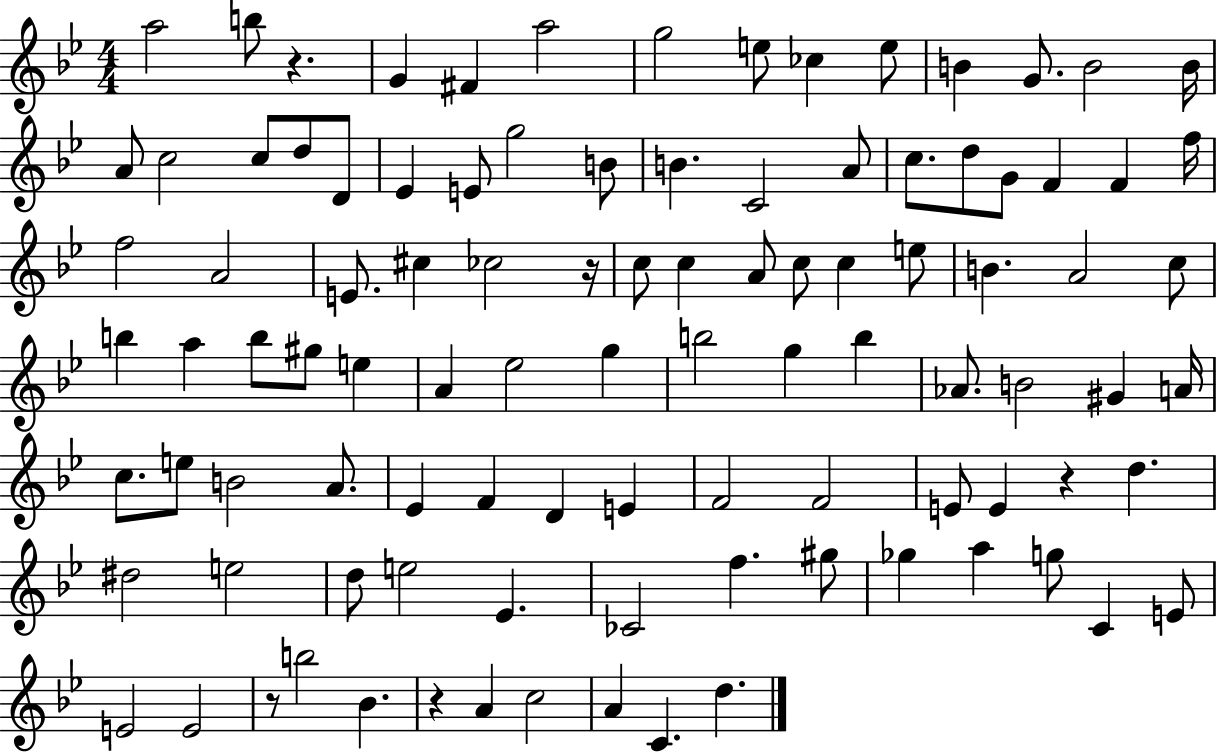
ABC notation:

X:1
T:
M:4/4
L:1/8
K:Bb
a4 =b z3 | G2 ^F2 a4 | g4 =e _c2 =e | =B2 G3/2 =B4 =B/2 |
A c4 c d D | E2 =E g4 =B | =B3 C4 A | c3/2 d G F2 F2 f/2 |
f4 A4 | =E3/2 ^c2 _c4 z/2 | c c2 A c c2 =e | =B3 A4 c |
=b2 a2 =b ^g =e2 | A2 e4 g2 | =b4 g2 =b2 | _A3/2 =B4 ^G2 =A/2 |
c3/2 =e =B4 A3/2 | E2 F2 D2 =E2 | F4 F4 | =E =E2 z2 d3 |
^d4 =e4 | d =e4 _E3 | _C4 f3 ^g | _g2 a2 =g C2 =E |
=E4 =E4 | z =b4 _B3 | z2 A2 c4 | A2 C3 d3 |]